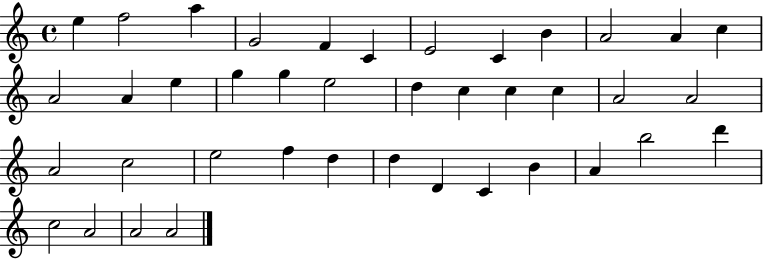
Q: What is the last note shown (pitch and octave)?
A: A4